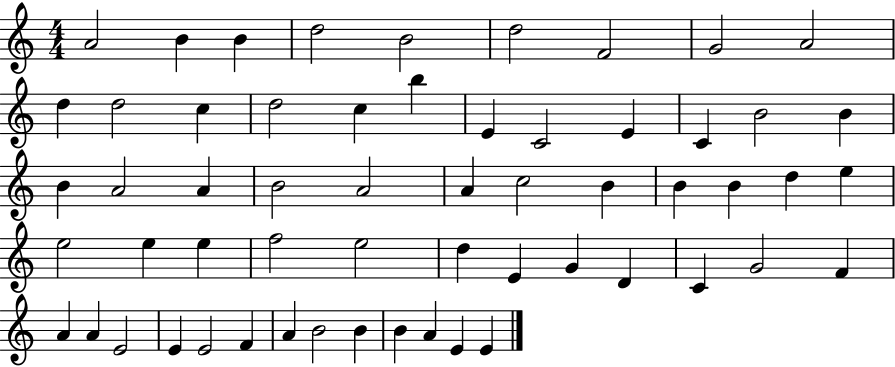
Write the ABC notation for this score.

X:1
T:
M:4/4
L:1/8
K:C
A4 B2 B2 | d4 B4 | d4 F4 | G4 A4 |
d2 d4 c2 | d4 c2 b2 | E2 C4 E2 | C2 B4 B2 |
B2 A4 A2 | B4 A4 | A2 c4 B2 | B2 B2 d2 e2 |
e4 e2 e2 | f4 e4 | d2 E2 G2 D2 | C2 G4 F2 |
A2 A2 E4 | E2 E4 F2 | A2 B4 B2 | B2 A2 E2 E2 |]